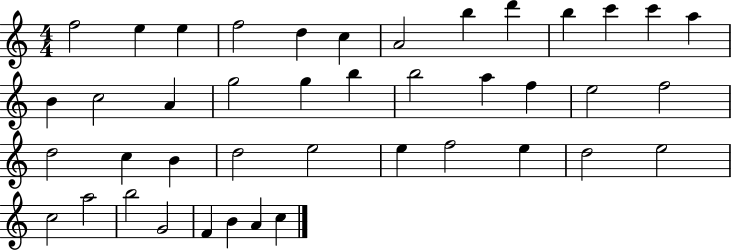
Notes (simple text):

F5/h E5/q E5/q F5/h D5/q C5/q A4/h B5/q D6/q B5/q C6/q C6/q A5/q B4/q C5/h A4/q G5/h G5/q B5/q B5/h A5/q F5/q E5/h F5/h D5/h C5/q B4/q D5/h E5/h E5/q F5/h E5/q D5/h E5/h C5/h A5/h B5/h G4/h F4/q B4/q A4/q C5/q